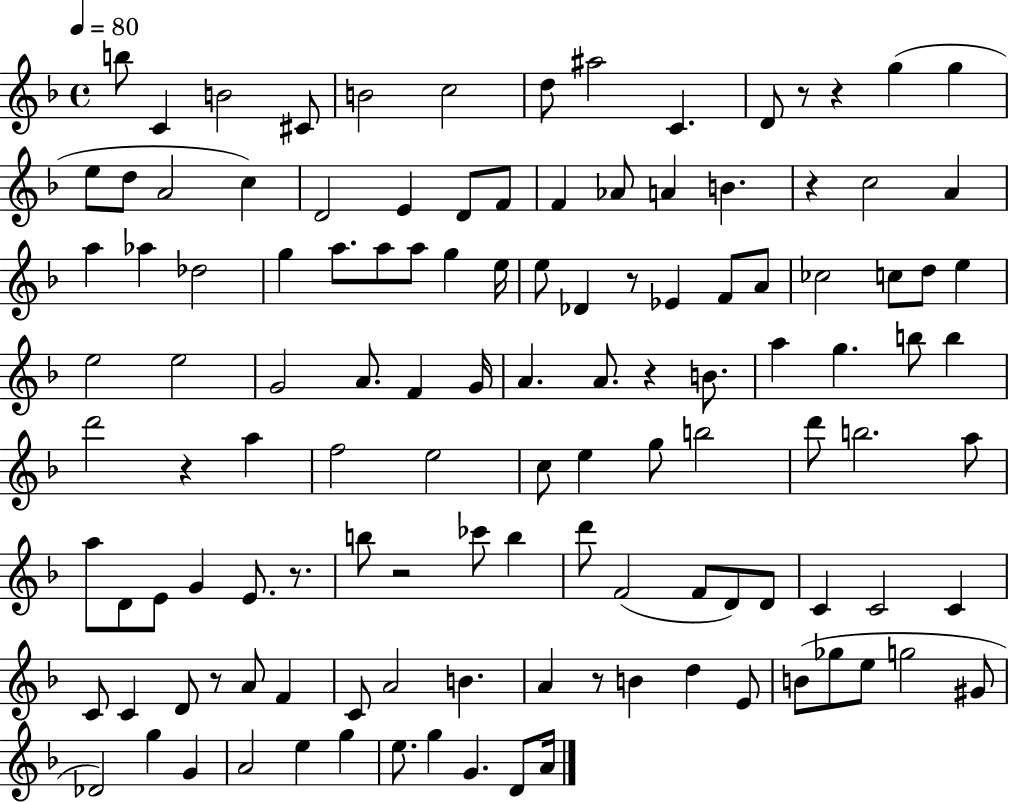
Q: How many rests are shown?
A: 10